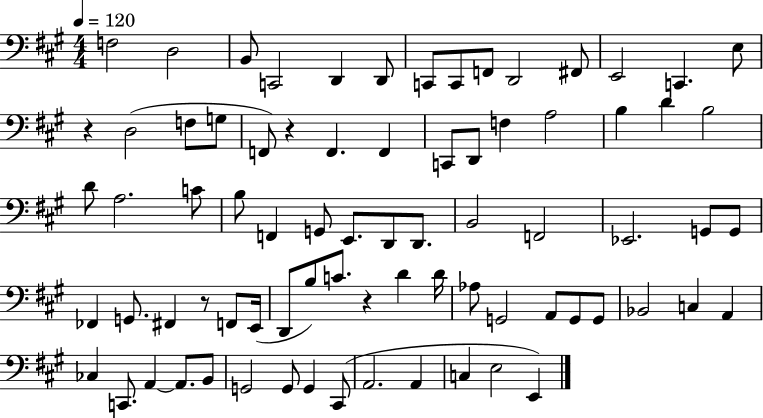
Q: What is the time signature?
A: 4/4